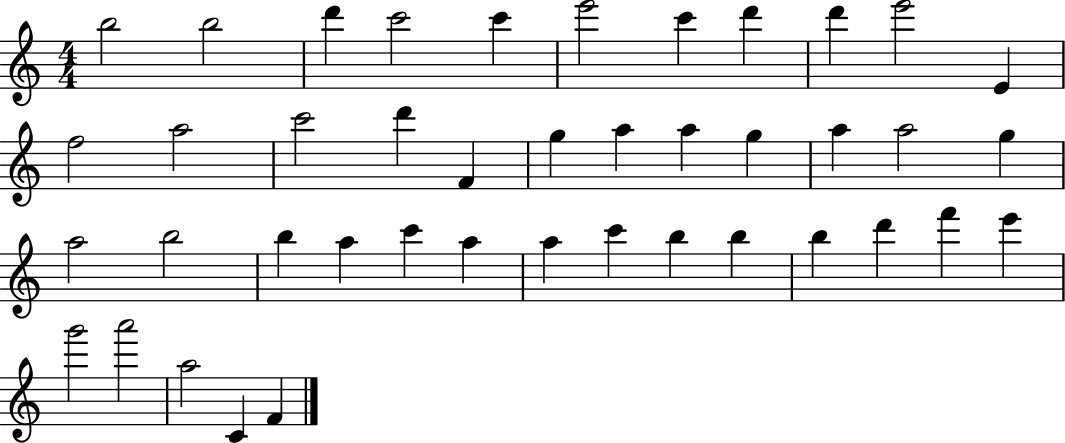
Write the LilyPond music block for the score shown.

{
  \clef treble
  \numericTimeSignature
  \time 4/4
  \key c \major
  b''2 b''2 | d'''4 c'''2 c'''4 | e'''2 c'''4 d'''4 | d'''4 e'''2 e'4 | \break f''2 a''2 | c'''2 d'''4 f'4 | g''4 a''4 a''4 g''4 | a''4 a''2 g''4 | \break a''2 b''2 | b''4 a''4 c'''4 a''4 | a''4 c'''4 b''4 b''4 | b''4 d'''4 f'''4 e'''4 | \break g'''2 a'''2 | a''2 c'4 f'4 | \bar "|."
}